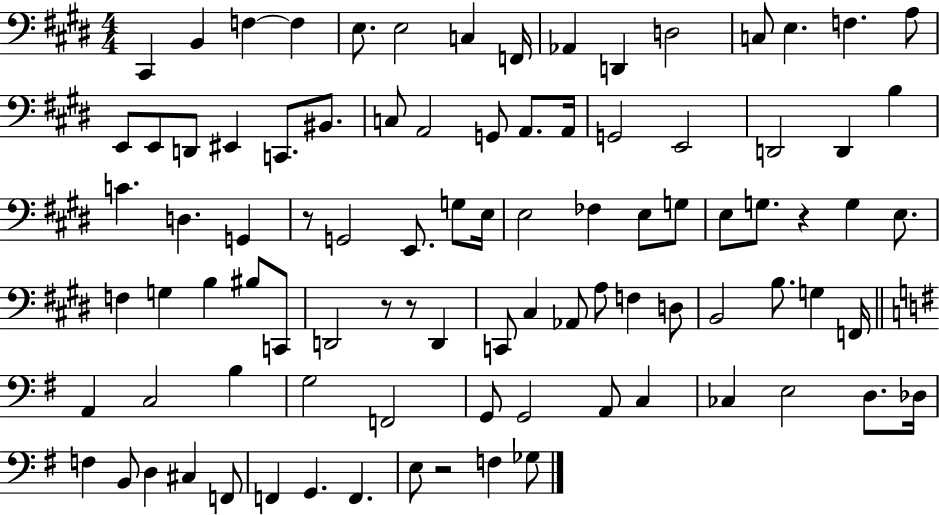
C#2/q B2/q F3/q F3/q E3/e. E3/h C3/q F2/s Ab2/q D2/q D3/h C3/e E3/q. F3/q. A3/e E2/e E2/e D2/e E#2/q C2/e. B#2/e. C3/e A2/h G2/e A2/e. A2/s G2/h E2/h D2/h D2/q B3/q C4/q. D3/q. G2/q R/e G2/h E2/e. G3/e E3/s E3/h Fb3/q E3/e G3/e E3/e G3/e. R/q G3/q E3/e. F3/q G3/q B3/q B#3/e C2/e D2/h R/e R/e D2/q C2/e C#3/q Ab2/e A3/e F3/q D3/e B2/h B3/e. G3/q F2/s A2/q C3/h B3/q G3/h F2/h G2/e G2/h A2/e C3/q Cb3/q E3/h D3/e. Db3/s F3/q B2/e D3/q C#3/q F2/e F2/q G2/q. F2/q. E3/e R/h F3/q Gb3/e